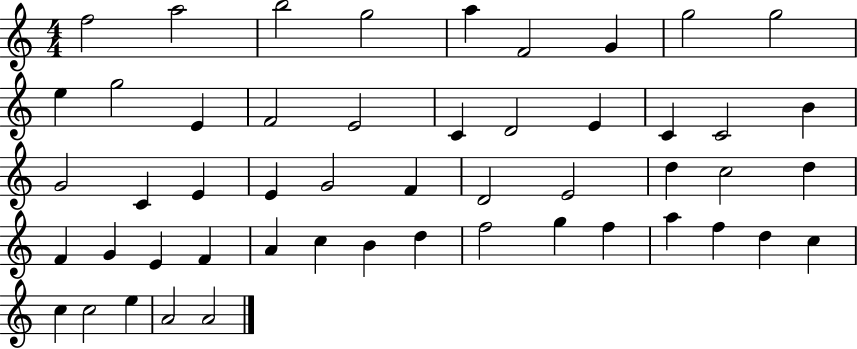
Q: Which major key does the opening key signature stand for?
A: C major